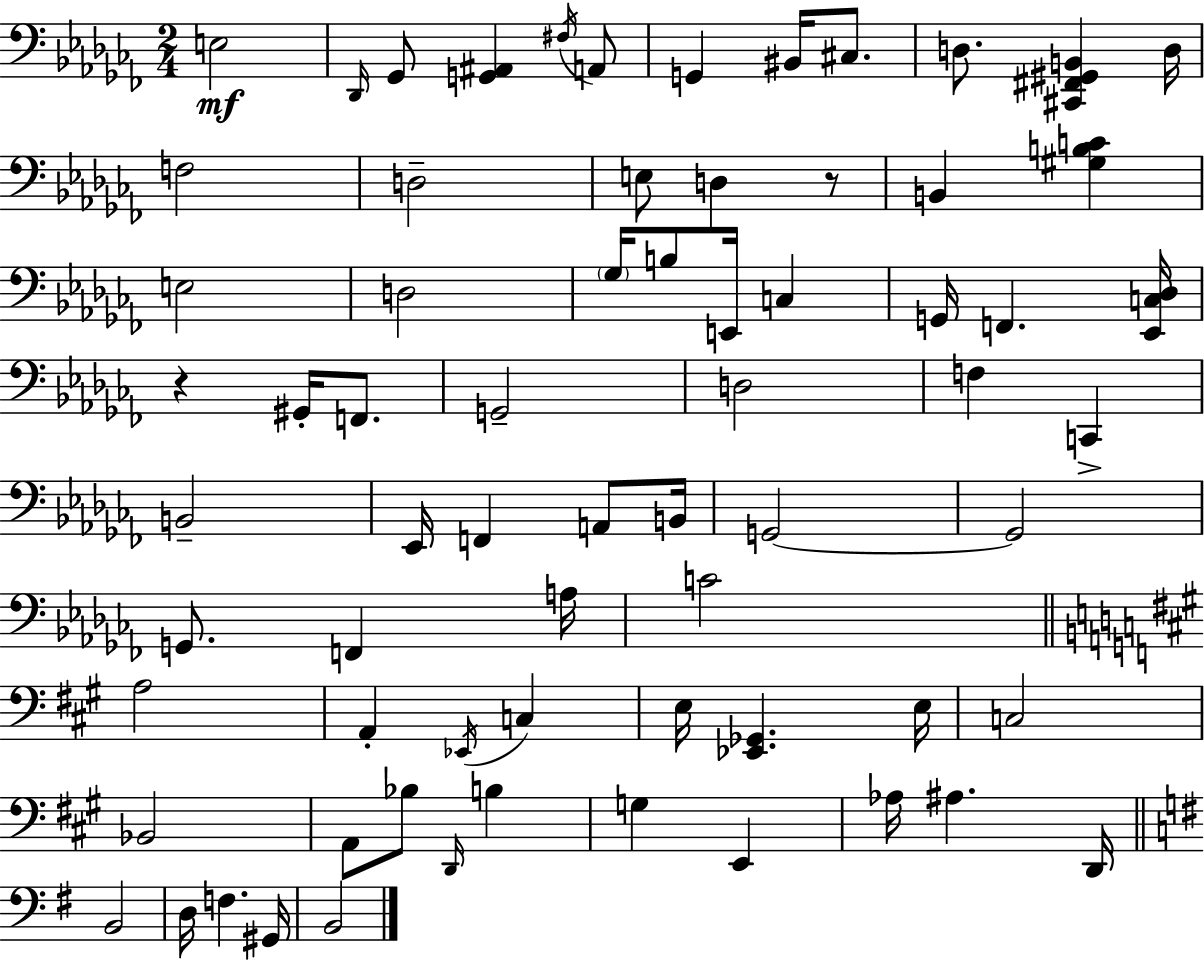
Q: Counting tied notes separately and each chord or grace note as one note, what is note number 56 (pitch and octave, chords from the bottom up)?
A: D2